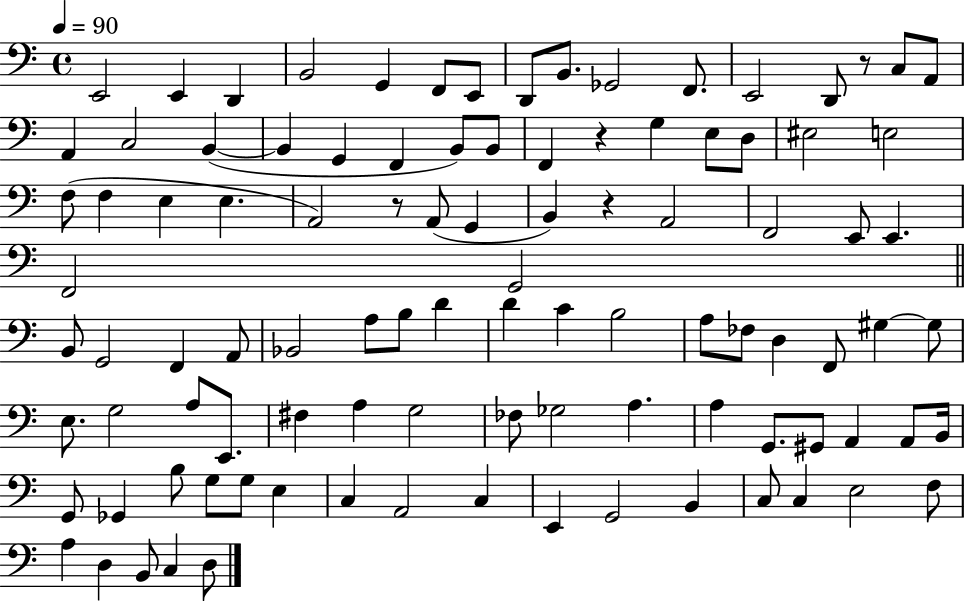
X:1
T:
M:C
L:1/8
Q:1/4=90
K:C clef=bass
E,,4 E,,2 D,,2 | B,,4 G,,2 F,, E,, | D,, B,,3/2 _G,,4 F,,3/2 | E,,4 D,, z C, A,, |
A,,2 C,4 (B,,2- | B,,2 G,,2 F,,2 B,,) B,, | F,,2 z2 G,2 E, D, | ^E,4 =E,4 |
(F, F,2 E,2 E,3 | A,,4) z (A,, G,,2 | B,,2) z2 A,,4 | F,,4 E,, E,,3 |
F,,4 G,,4 ||
K:C clef=bass
B,, G,,4 F,,2 A,, | _B,,4 A, =B, D2 | D2 C2 B,4 | A, _F, D,2 =F,, ^G,2- ^G, |
E,3/2 G,4 A, E,,3/2 | ^F,2 A,2 G,4 | _F, _G,4 A,3 | A,2 G,,3/2 ^G,, A,,2 A,, B,,/2 |
G,, _G,,2 B, =G, =G, E,2 | C,2 A,,4 C,2 | E,,2 G,,4 B,,2 | C, C,2 E,4 F, |
A,2 D,2 B,, C,2 D, |]